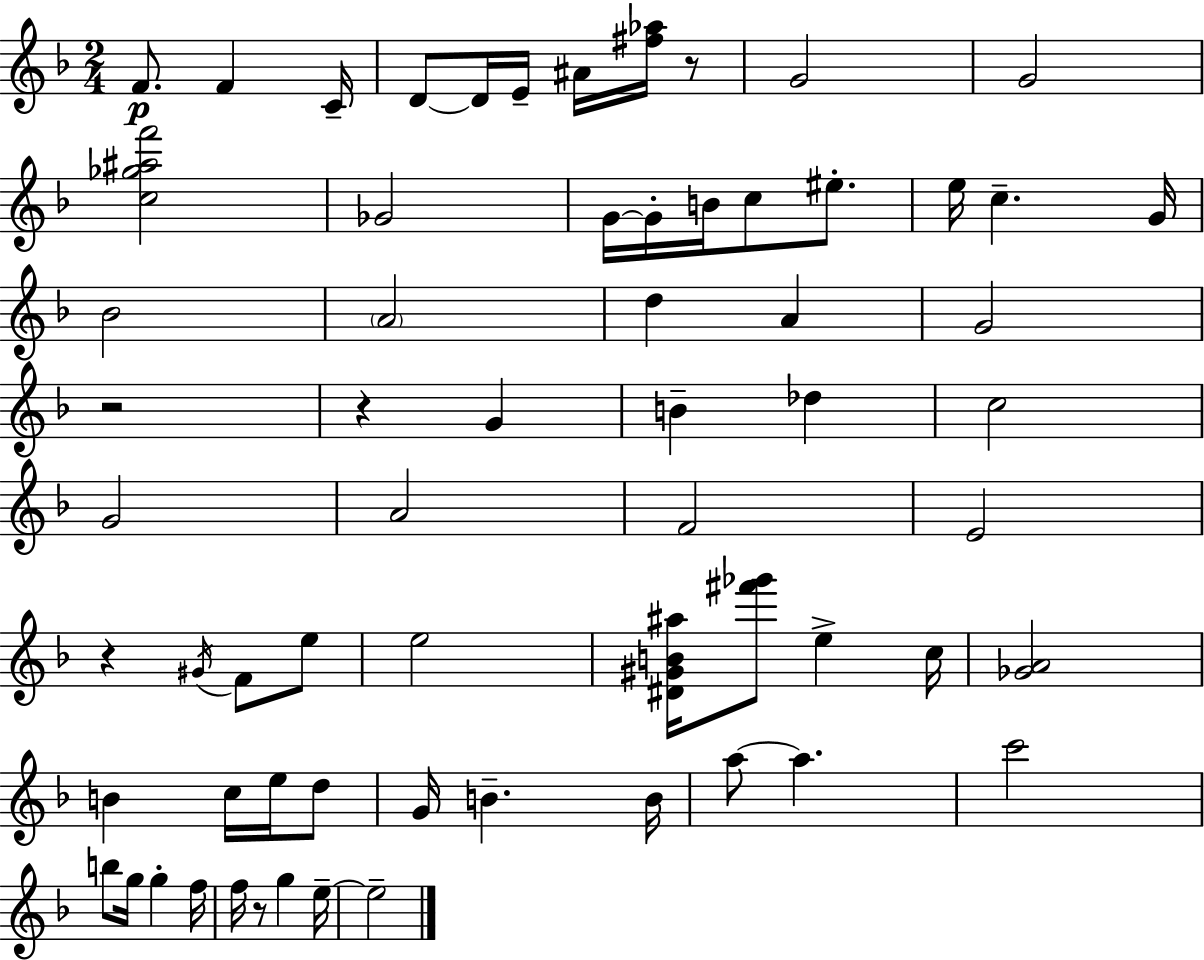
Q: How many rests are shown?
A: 5